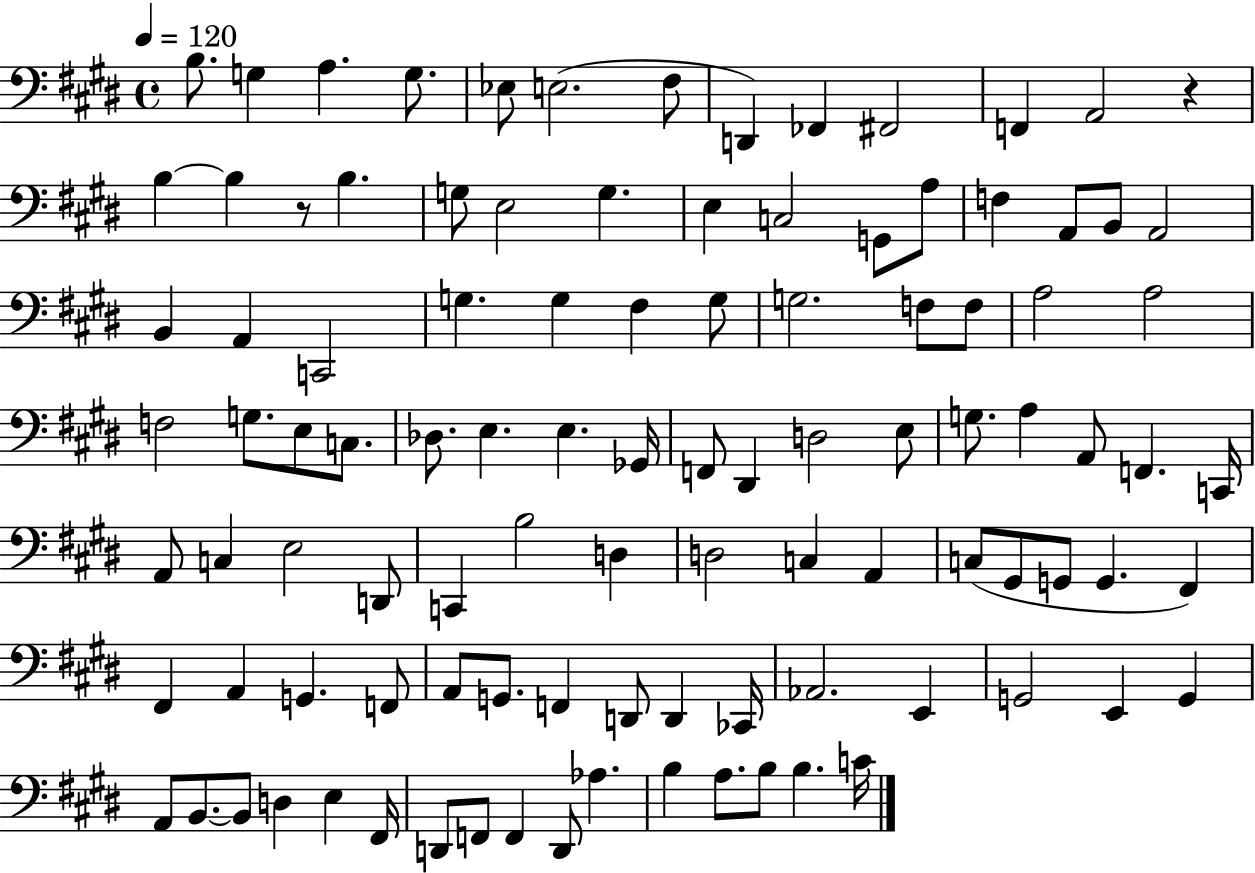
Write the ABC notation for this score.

X:1
T:
M:C
L:1/8
Q:1/4=120
K:E clef=bass
B,3/2 =G,2 A,3 =G,3/2 | _E, (=E,6 F, | =D,,2) _F,,2 ^F,,4 | =F,,2 A,,4 z2 |
B,2- B,2 z B,3 | =G, E,4 =G,3 | E,2 =C,4 =G,, A, | =F,2 A,, B,, A,,4 |
B,,2 A,,2 =C,,4 | =G,3 =G,2 F,2 =G, | =G,6 =F, =F, | A,4 A,4 |
=F,4 =G,3/2 E, =C,3/2 | _D,3/2 E,3 E,3 _G,,/2 | =F,, D,,2 =D,4 E, | =G,3/2 A,2 A,, =F,,3 =C,,/2 |
A,, =C,2 E,4 =D,, | =C,,2 B,4 =D,2 | =D,4 =C,2 A,,2 | (=C, G,, =G,, =G,,3 F,,2) |
F,,2 A,,2 =G,,3 =F,, | A,, =G,,3/2 =F,,2 =D,, =D,,2 _C,,/2 | _A,,6 E,,2 | =G,,4 E,,2 =G,,2 |
A,, B,,3/2- B,, =D,2 E,2 F,,/2 | =D,, =F,, =F,,2 =D,, _A,3 | B,2 A,3/2 B, B,3 =C/2 |]